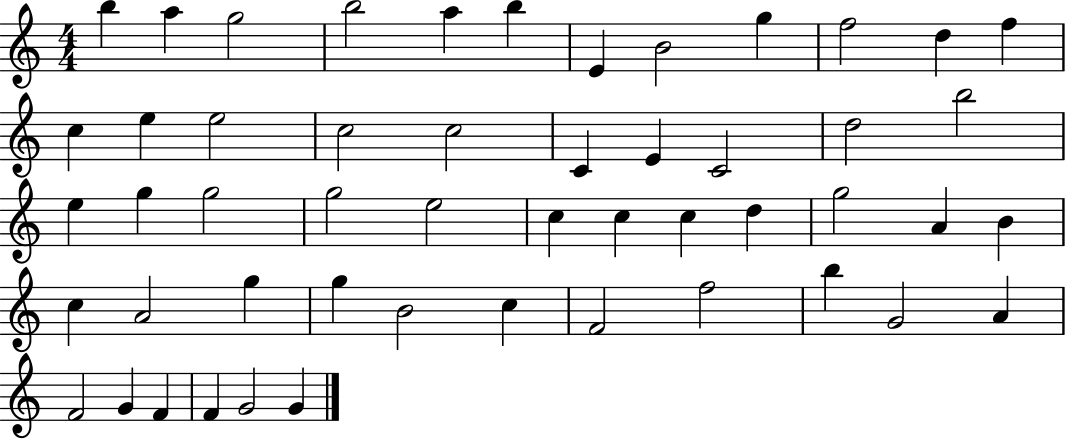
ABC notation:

X:1
T:
M:4/4
L:1/8
K:C
b2 a2 g4 | b4 a2 b2 | E2 B4 g2 | f4 d2 f2 |
c2 e2 e4 | c4 c4 | C2 E2 C4 | d4 b4 |
e2 g2 g4 | g4 e4 | c2 c2 c2 d2 | g4 A2 B2 |
c2 A4 g2 | g2 B4 c2 | F4 f4 | b2 G4 A2 |
F4 G2 F2 | F2 G4 G2 |]